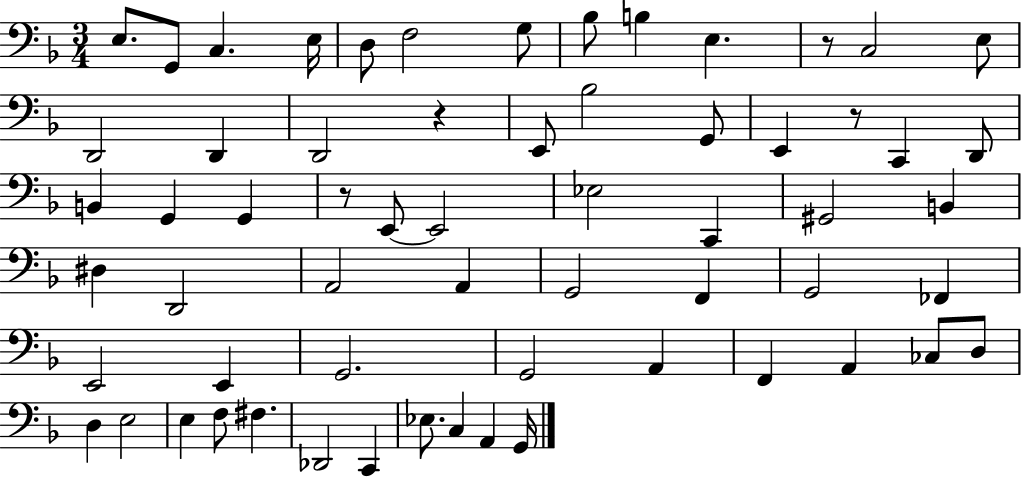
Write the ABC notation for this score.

X:1
T:
M:3/4
L:1/8
K:F clef=bass
E,3/2 G,, C,3 E,/2 | D, F,4 G, | B, =B,2 E,3 | z C,4 E, |
D,,4 D,,2 | D,,4 z2 | E,, B,4 G,, | E,,2 z C,,2 D,, |
=B,,2 G,,2 G,,2 | z E,,- E,,4 | _E,4 C,,2 | ^G,,4 =B,,2 |
^D,2 =D,,4 | A,,4 A,,2 | G,,4 F,,2 | G,,4 _F,,2 |
E,,4 E,,2 | G,,6 | G,,4 A,,2 | F,,2 A,,2 _C, D, |
D,2 E,4 | E,2 F, ^F,3 | _D,,4 C,,2 | _E,3/2 C,2 A,,2 G,,/2 |]